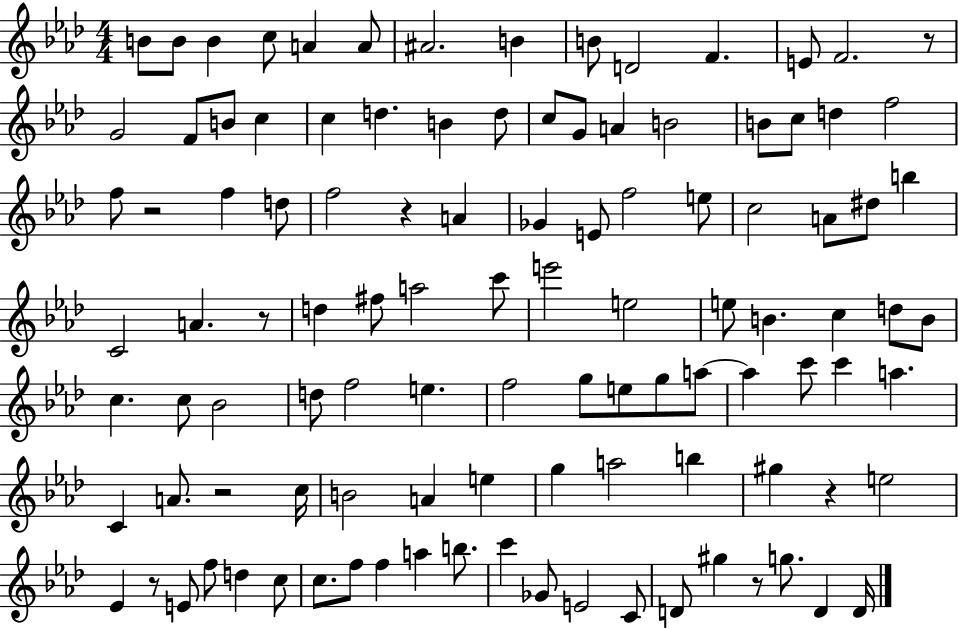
B4/e B4/e B4/q C5/e A4/q A4/e A#4/h. B4/q B4/e D4/h F4/q. E4/e F4/h. R/e G4/h F4/e B4/e C5/q C5/q D5/q. B4/q D5/e C5/e G4/e A4/q B4/h B4/e C5/e D5/q F5/h F5/e R/h F5/q D5/e F5/h R/q A4/q Gb4/q E4/e F5/h E5/e C5/h A4/e D#5/e B5/q C4/h A4/q. R/e D5/q F#5/e A5/h C6/e E6/h E5/h E5/e B4/q. C5/q D5/e B4/e C5/q. C5/e Bb4/h D5/e F5/h E5/q. F5/h G5/e E5/e G5/e A5/e A5/q C6/e C6/q A5/q. C4/q A4/e. R/h C5/s B4/h A4/q E5/q G5/q A5/h B5/q G#5/q R/q E5/h Eb4/q R/e E4/e F5/e D5/q C5/e C5/e. F5/e F5/q A5/q B5/e. C6/q Gb4/e E4/h C4/e D4/e G#5/q R/e G5/e. D4/q D4/s